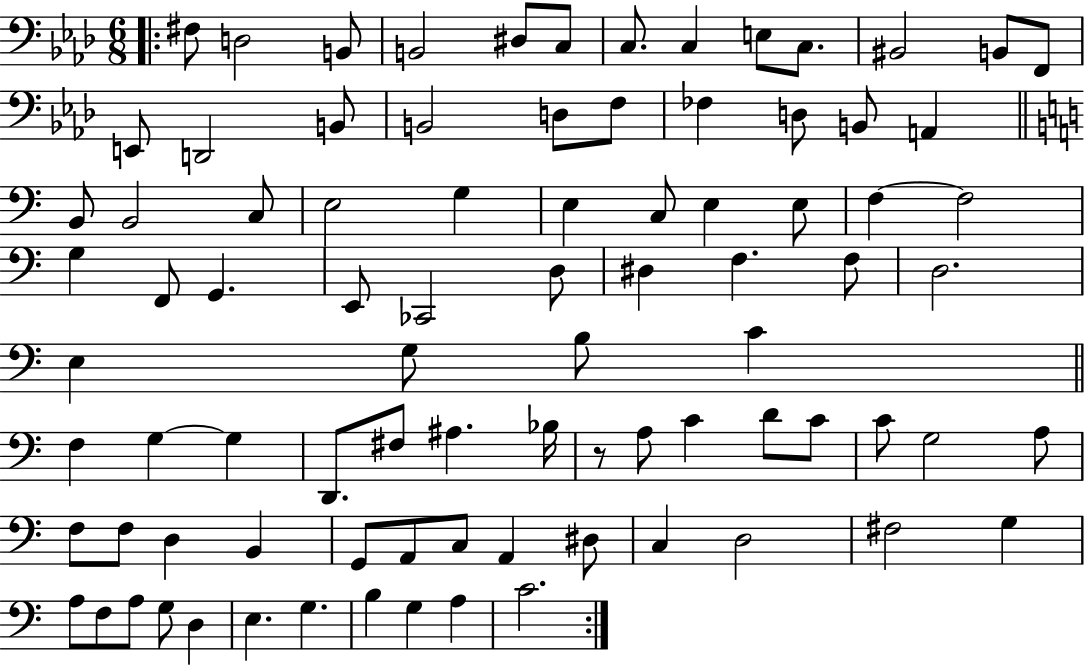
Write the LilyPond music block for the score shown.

{
  \clef bass
  \numericTimeSignature
  \time 6/8
  \key aes \major
  \repeat volta 2 { \bar ".|:" fis8 d2 b,8 | b,2 dis8 c8 | c8. c4 e8 c8. | bis,2 b,8 f,8 | \break e,8 d,2 b,8 | b,2 d8 f8 | fes4 d8 b,8 a,4 | \bar "||" \break \key c \major b,8 b,2 c8 | e2 g4 | e4 c8 e4 e8 | f4~ f2 | \break g4 f,8 g,4. | e,8 ces,2 d8 | dis4 f4. f8 | d2. | \break e4 g8 b8 c'4 | \bar "||" \break \key c \major f4 g4~ g4 | d,8. fis8 ais4. bes16 | r8 a8 c'4 d'8 c'8 | c'8 g2 a8 | \break f8 f8 d4 b,4 | g,8 a,8 c8 a,4 dis8 | c4 d2 | fis2 g4 | \break a8 f8 a8 g8 d4 | e4. g4. | b4 g4 a4 | c'2. | \break }
}